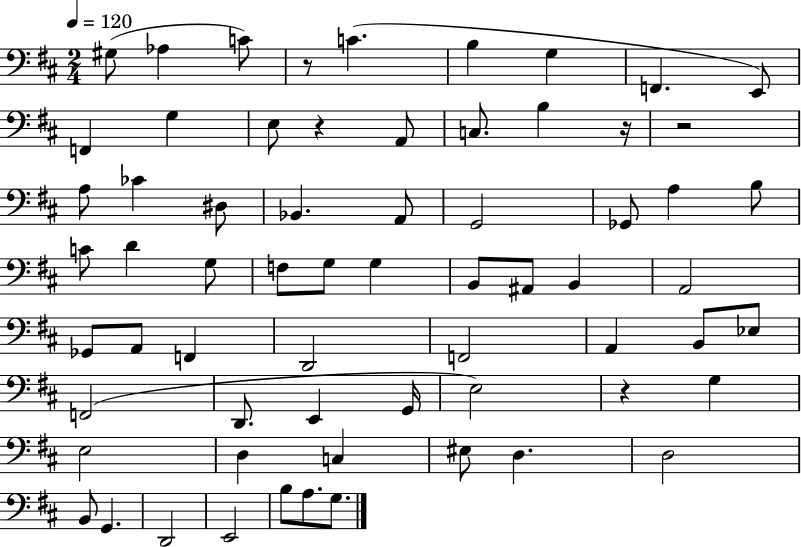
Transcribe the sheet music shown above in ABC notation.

X:1
T:
M:2/4
L:1/8
Q:1/4=120
K:D clef=bass
(^G, _A,2 =C) | z (=C3 | B,2 G,2 | =F,,3 E,,) |
=F,,2 G,2 | E, z2 A,, | =C,3/2 B,2 z/2 | z4 |
A, _C2 ^D, | _B,,3 A,, | G,,4 | _G,, A,2 B, |
=C D2 G, | =F, G, G,2 | B,, ^A,, B,,2 | A,,4 |
_G,, A,, =F,,2 | D,,4 | =F,,4 | A,,2 B,, _E, |
(=F,,4 | D,,3/2 E,,2 G,,/2 | E,4) | z2 G,2 |
E,4 | D,2 =C,2 | ^E, D,3 | D,4 |
B,, G,,3 | D,,4 | E,,4 | B, A,3/2 G,3/2 |]